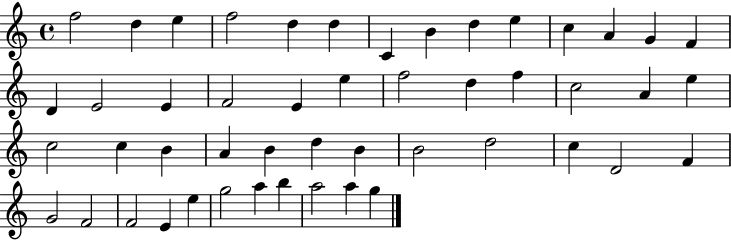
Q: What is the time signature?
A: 4/4